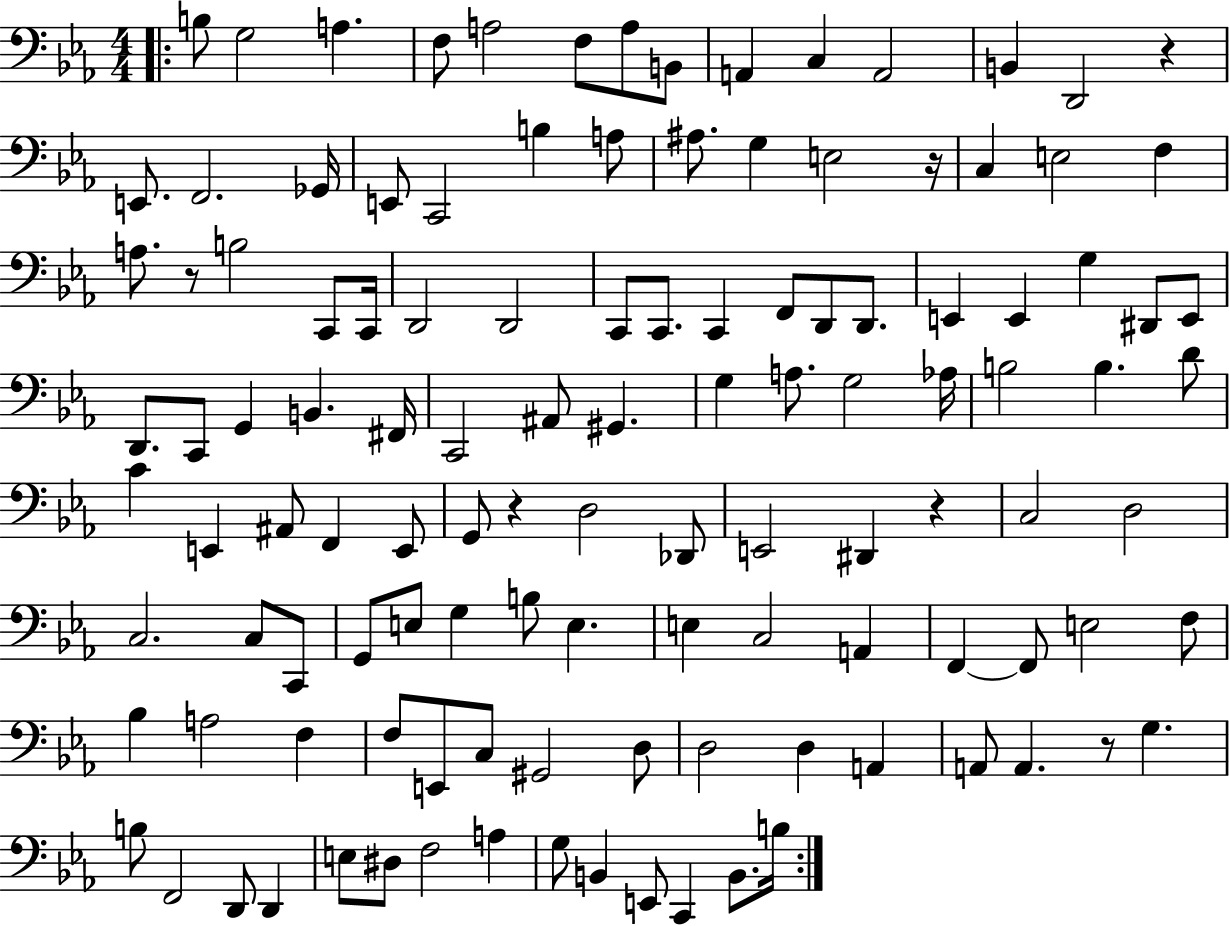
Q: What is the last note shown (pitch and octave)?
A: B3